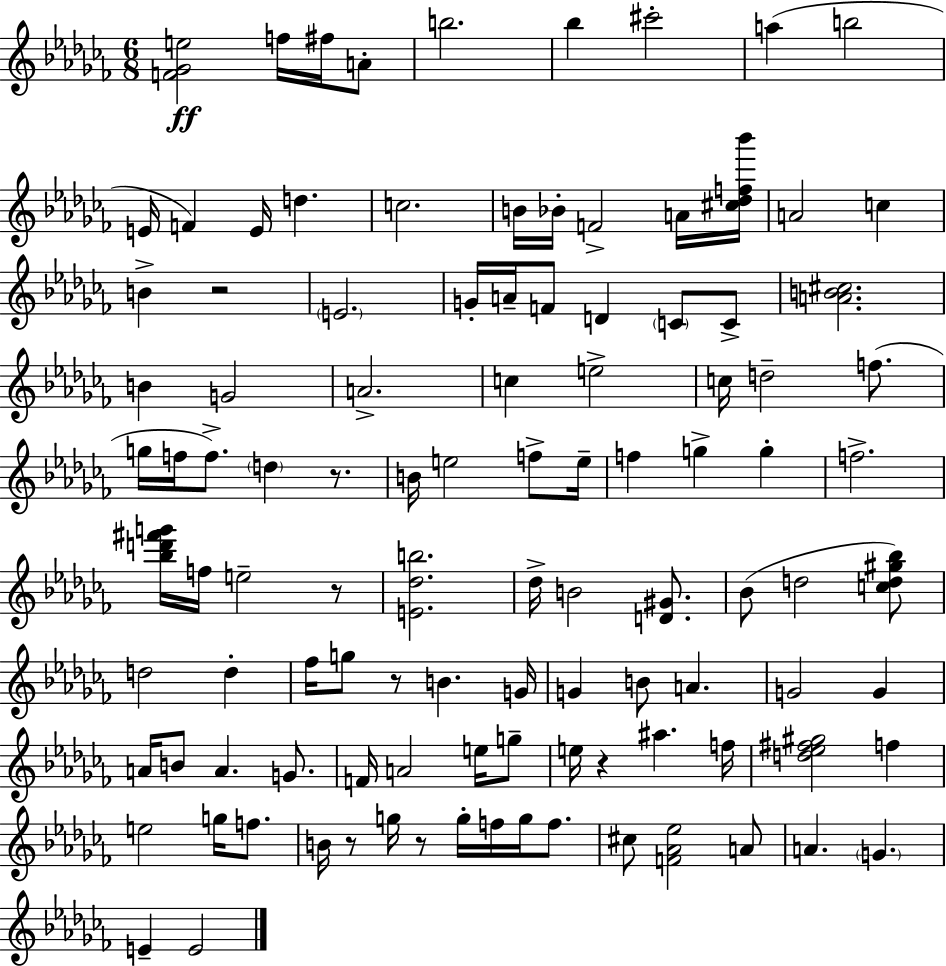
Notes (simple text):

[F4,Gb4,E5]/h F5/s F#5/s A4/e B5/h. Bb5/q C#6/h A5/q B5/h E4/s F4/q E4/s D5/q. C5/h. B4/s Bb4/s F4/h A4/s [C#5,Db5,F5,Bb6]/s A4/h C5/q B4/q R/h E4/h. G4/s A4/s F4/e D4/q C4/e C4/e [A4,B4,C#5]/h. B4/q G4/h A4/h. C5/q E5/h C5/s D5/h F5/e. G5/s F5/s F5/e. D5/q R/e. B4/s E5/h F5/e E5/s F5/q G5/q G5/q F5/h. [Bb5,D6,F#6,G6]/s F5/s E5/h R/e [E4,Db5,B5]/h. Db5/s B4/h [D4,G#4]/e. Bb4/e D5/h [C5,D5,G#5,Bb5]/e D5/h D5/q Fb5/s G5/e R/e B4/q. G4/s G4/q B4/e A4/q. G4/h G4/q A4/s B4/e A4/q. G4/e. F4/s A4/h E5/s G5/e E5/s R/q A#5/q. F5/s [D5,Eb5,F#5,G#5]/h F5/q E5/h G5/s F5/e. B4/s R/e G5/s R/e G5/s F5/s G5/s F5/e. C#5/e [F4,Ab4,Eb5]/h A4/e A4/q. G4/q. E4/q E4/h